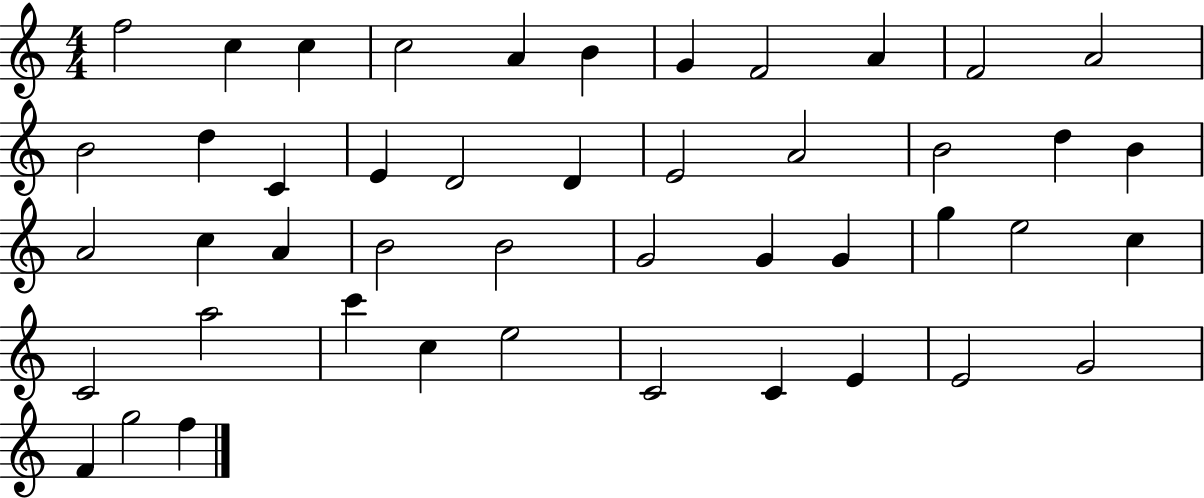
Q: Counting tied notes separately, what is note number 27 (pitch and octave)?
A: B4